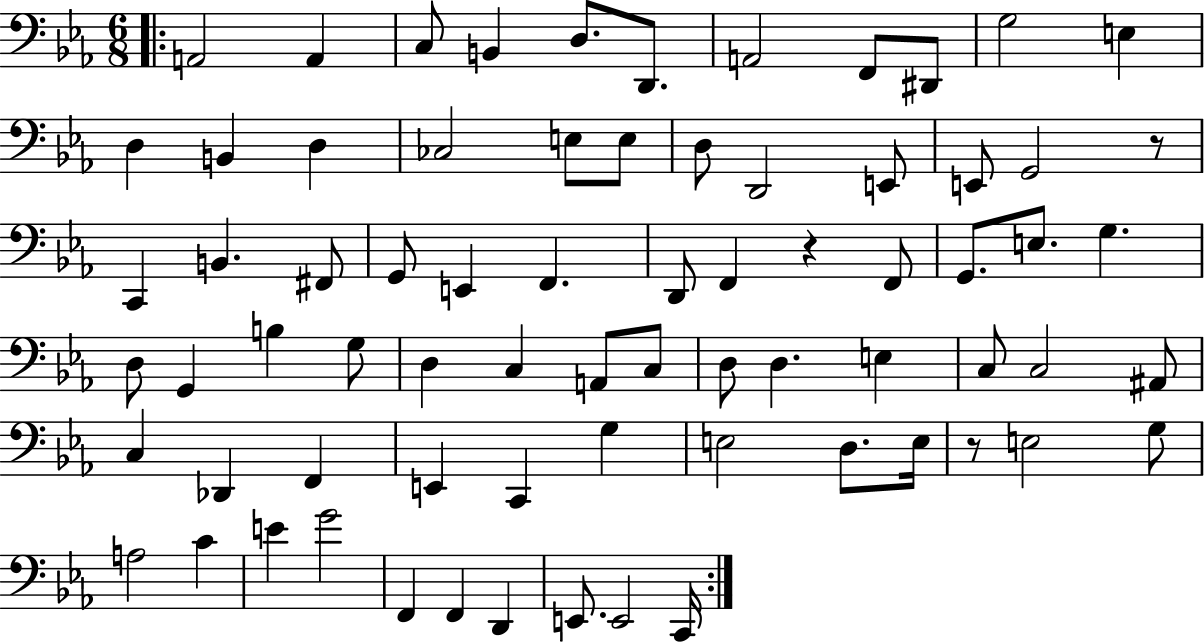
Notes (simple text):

A2/h A2/q C3/e B2/q D3/e. D2/e. A2/h F2/e D#2/e G3/h E3/q D3/q B2/q D3/q Cb3/h E3/e E3/e D3/e D2/h E2/e E2/e G2/h R/e C2/q B2/q. F#2/e G2/e E2/q F2/q. D2/e F2/q R/q F2/e G2/e. E3/e. G3/q. D3/e G2/q B3/q G3/e D3/q C3/q A2/e C3/e D3/e D3/q. E3/q C3/e C3/h A#2/e C3/q Db2/q F2/q E2/q C2/q G3/q E3/h D3/e. E3/s R/e E3/h G3/e A3/h C4/q E4/q G4/h F2/q F2/q D2/q E2/e. E2/h C2/s